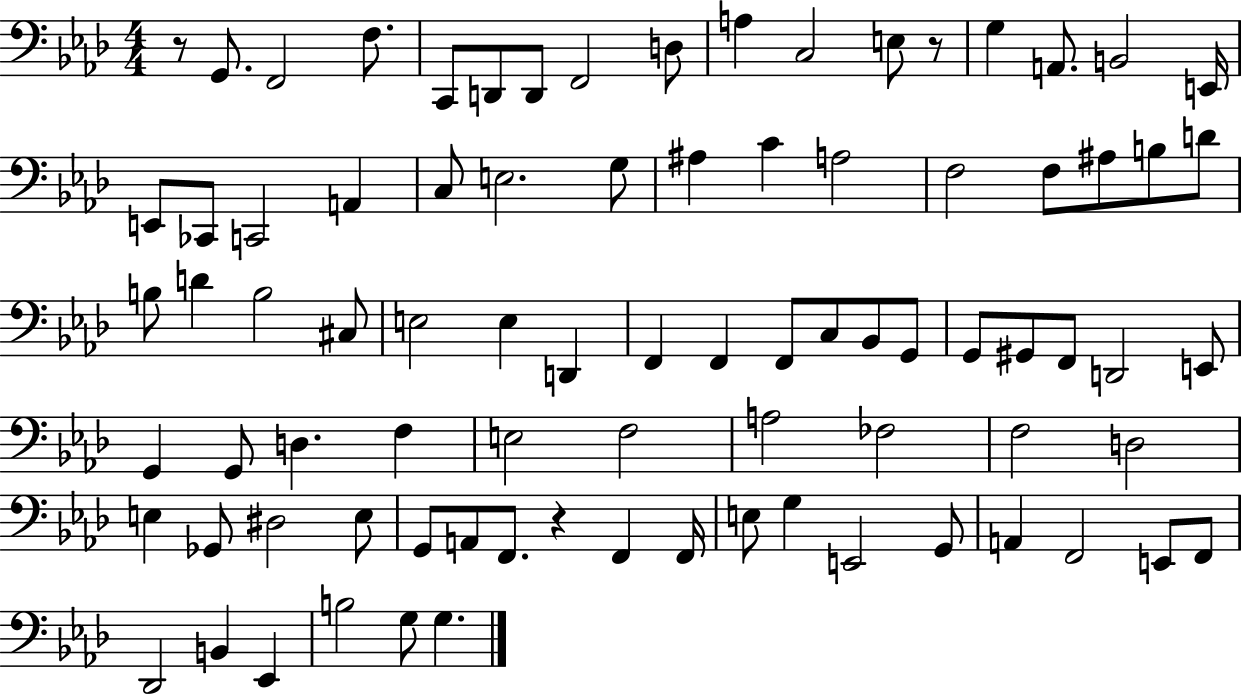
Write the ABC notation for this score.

X:1
T:
M:4/4
L:1/8
K:Ab clef=bass
z G,,3/2 F,,4 F,3/2 | C,, =D,, =D,, F,,4 =D, | =A,2 C,4 =E, z | G,2 =A,,3/2 =B,,4 =E,,/2 |
=E,, _C,, =C,,4 =A,,2 | C, =E,6 G, | ^A,2 C2 =A,4 | F,4 F, ^A, =B, =D |
=B, =D2 =B,4 ^C, | =E,4 =E,2 =D,,2 | F,,2 F,,2 F,, C, B,, G,, | G,, ^G,, F,, =D,,4 =E,, |
G,,2 G,, =D,3 F,2 | =E,4 F,4 | =A,4 _F,4 | F,4 =D,4 |
=E,2 _G,, ^D,4 =E, | G,, =A,, F,,3/2 z2 F,,2 F,,/2 | =E, G,2 =E,,4 G,, | =A,,2 F,,4 =E,, F,, |
D,,4 =B,,2 E,,2 | =B,4 G, G,3 |]